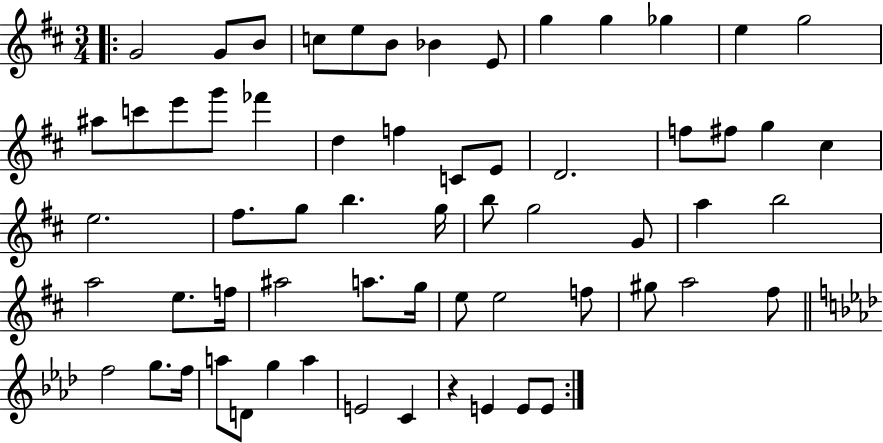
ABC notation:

X:1
T:
M:3/4
L:1/8
K:D
|: G4 G B | =c e B _B2 E | g2 g2 _g2 | e2 g4 |
^a =c' e' g' _f'2 | d2 =f2 =C E | D6 | =f ^f g2 c2 |
e6 | f3/2 g b3 g/2 | b g4 G | a2 b4 |
a4 e3/2 =f/2 | ^a4 =a3/2 g/2 | e e4 =f | ^g a4 f ||
K:Ab
f4 g3/2 f/2 | =a =D g2 =a2 | =E4 C2 | z2 =E2 =E =E :|